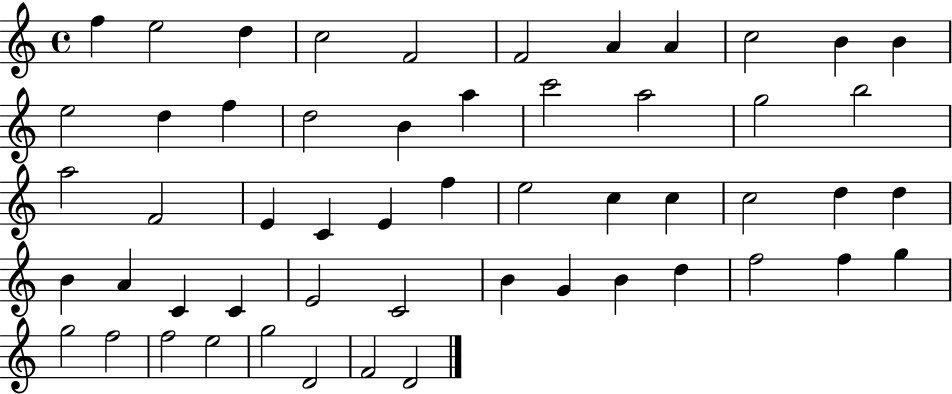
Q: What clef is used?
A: treble